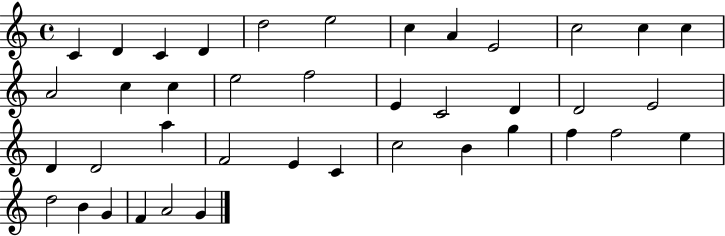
{
  \clef treble
  \time 4/4
  \defaultTimeSignature
  \key c \major
  c'4 d'4 c'4 d'4 | d''2 e''2 | c''4 a'4 e'2 | c''2 c''4 c''4 | \break a'2 c''4 c''4 | e''2 f''2 | e'4 c'2 d'4 | d'2 e'2 | \break d'4 d'2 a''4 | f'2 e'4 c'4 | c''2 b'4 g''4 | f''4 f''2 e''4 | \break d''2 b'4 g'4 | f'4 a'2 g'4 | \bar "|."
}